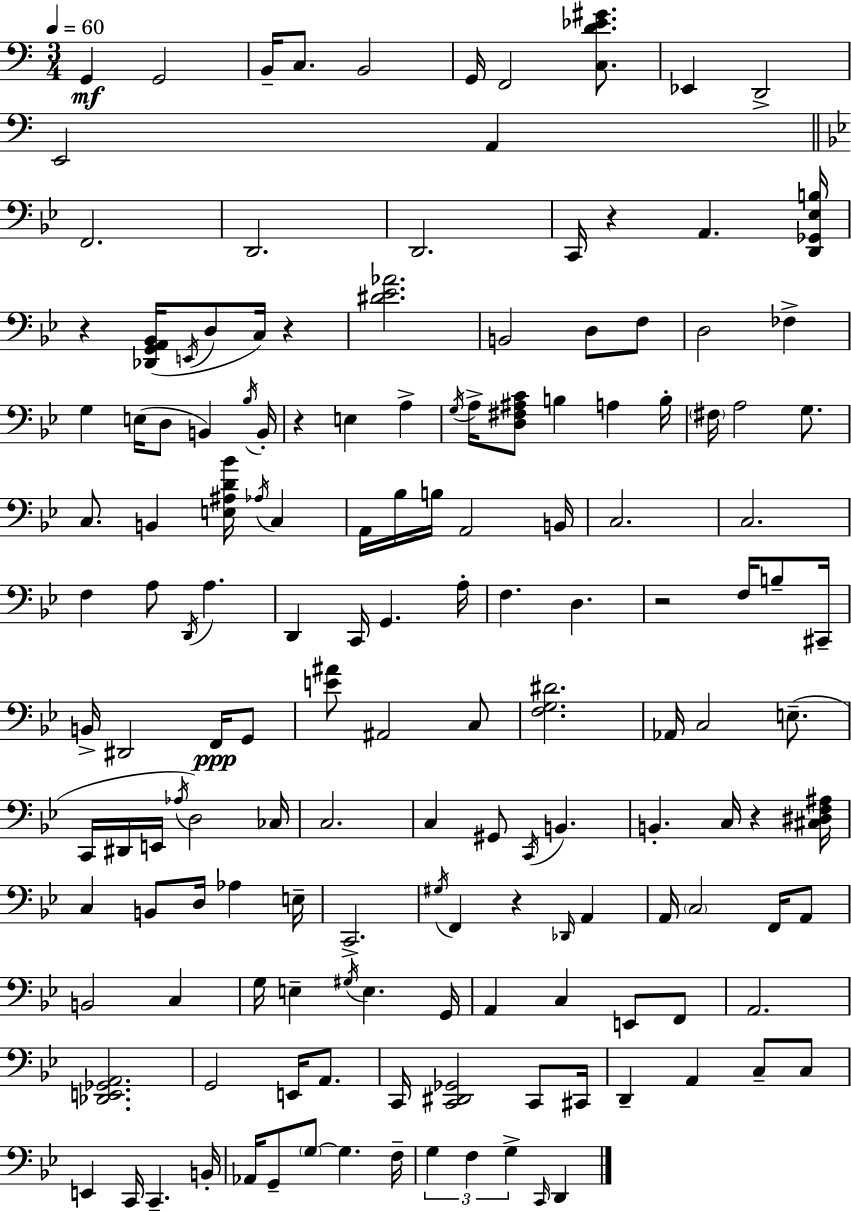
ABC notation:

X:1
T:
M:3/4
L:1/8
Q:1/4=60
K:C clef=bass
!mf!G,,2 G,,4 | !tenuto!B,,/2 C,3/2 B,,4 | G,,/2 F,,4 [C,D_E^G]3/2 | _E,,2 !accent!D,,4 |
E,,4 A,,2 ||
K:Bb clef=bass
F,,6 | D,,6 | D,,6 | C,,/2 z2 A,,3 [D,,_G,,E,=B,]/2 |
z2 ([_D,,G,,A,,B,,]/2 {/=E,,/2} =D, C,/2) z2 | [^DE_A]6 | =B,,4 D, F, | D,4 !accent!_F,2 |
G,2 (=E,/2 D, =B,,2) {/_B,/2} .=B,,/2 | z2 =E,2 !accent!A,2 | {/G,/2} !accent!A,/2 [D,^F,^A,C] =B,2 =A,2 .=B,/2 | ^F,/2 A,4 G,3/2 |
C,3/2 =B,,2 [=E,^A,D_B]/2 {/_A,/2} C,2 | A,,/2 B,/2 =B,/2 A,,4 =B,,/2 | C,6 | C,6 |
F,2 A, {/D,,/2} A,3 | D,,2 C,,/2 G,,3 .A,/2 | F,3 D,3 | z4 F,/2 !tenuto!=B, !tenuto!^C,,/2 |
!accent!=B,,/2 ^D,,4 !ppp!F,,/2 G,, | [=E^A] ^A,,4 C, | [F,G,^D]6 | _A,,/2 C,4 (!tenuto!=E,3/2 |
C,,/2 ^D,,/2 =E,,/2 {/_A,/2} =D,4) _C,/2 | C,6 | C,2 ^G,, {/C,,/2} =B,,3 | .=B,,3 C,/2 z2 [^C,^D,F,^A,]/2 |
C,2 =B,, D,/2 _A,2 !tenuto!=E,/2 | !accent!C,,6 | {/^G,/2} F,,2 z2 {_D,,/2} A,,2 | A,,/2 C,4 F,,/2 A,, |
=B,,4 C,2 | G,/2 !tenuto!=E,2 {/^G,/2} =E,3 =G,,/2 | A,,2 C,2 =E,, F,, | A,,6 |
[_D,,=E,,_G,,A,,]6 | G,,4 =E,,/2 A,,3/2 | C,,/2 [C,,^D,,_G,,]4 C,, ^C,,/2 | !tenuto!D,,2 A,,2 !tenuto!C, C, |
=E,,2 C,,/2 !tenuto!C,,3 .=B,,/2 | _A,,/2 !tenuto!G,, G,- G,3 !tenuto!F,/2 | (3G,2 F,2 !accent!G,2 {C,,/2} D,,2 |]